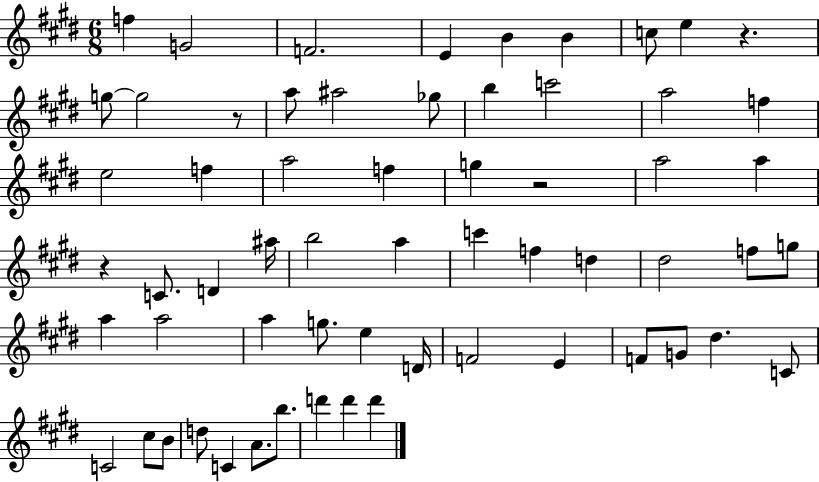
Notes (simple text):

F5/q G4/h F4/h. E4/q B4/q B4/q C5/e E5/q R/q. G5/e G5/h R/e A5/e A#5/h Gb5/e B5/q C6/h A5/h F5/q E5/h F5/q A5/h F5/q G5/q R/h A5/h A5/q R/q C4/e. D4/q A#5/s B5/h A5/q C6/q F5/q D5/q D#5/h F5/e G5/e A5/q A5/h A5/q G5/e. E5/q D4/s F4/h E4/q F4/e G4/e D#5/q. C4/e C4/h C#5/e B4/e D5/e C4/q A4/e. B5/e. D6/q D6/q D6/q